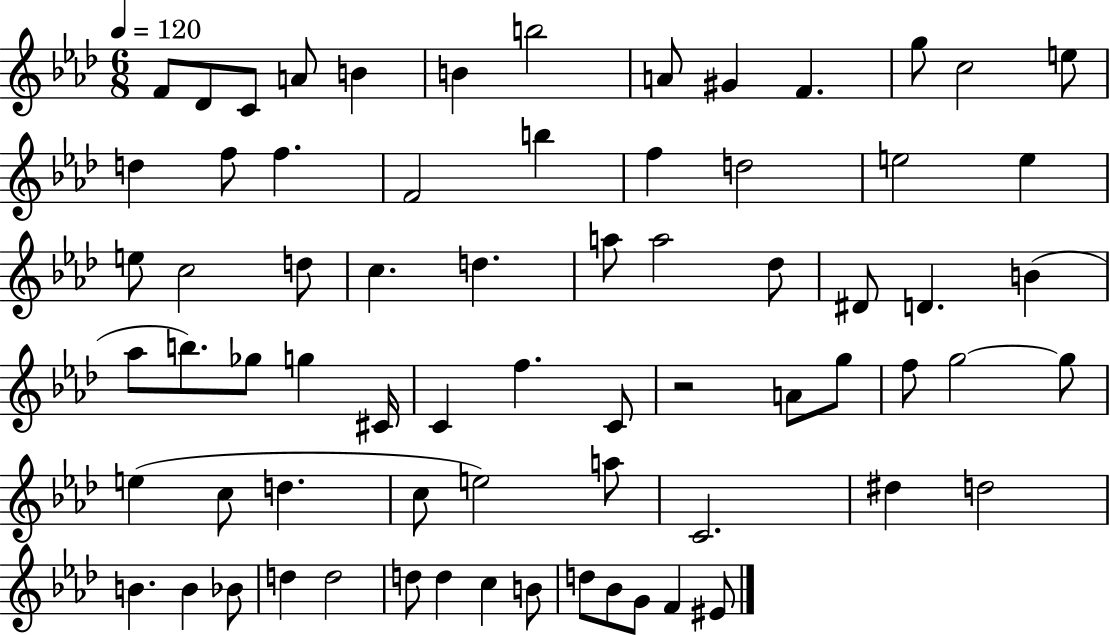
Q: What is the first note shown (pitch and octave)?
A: F4